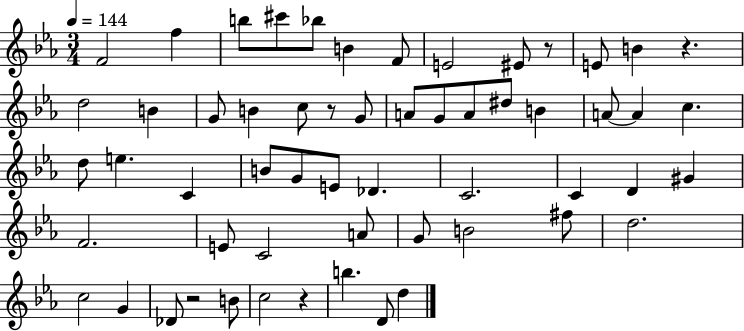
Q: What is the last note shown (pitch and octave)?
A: D5